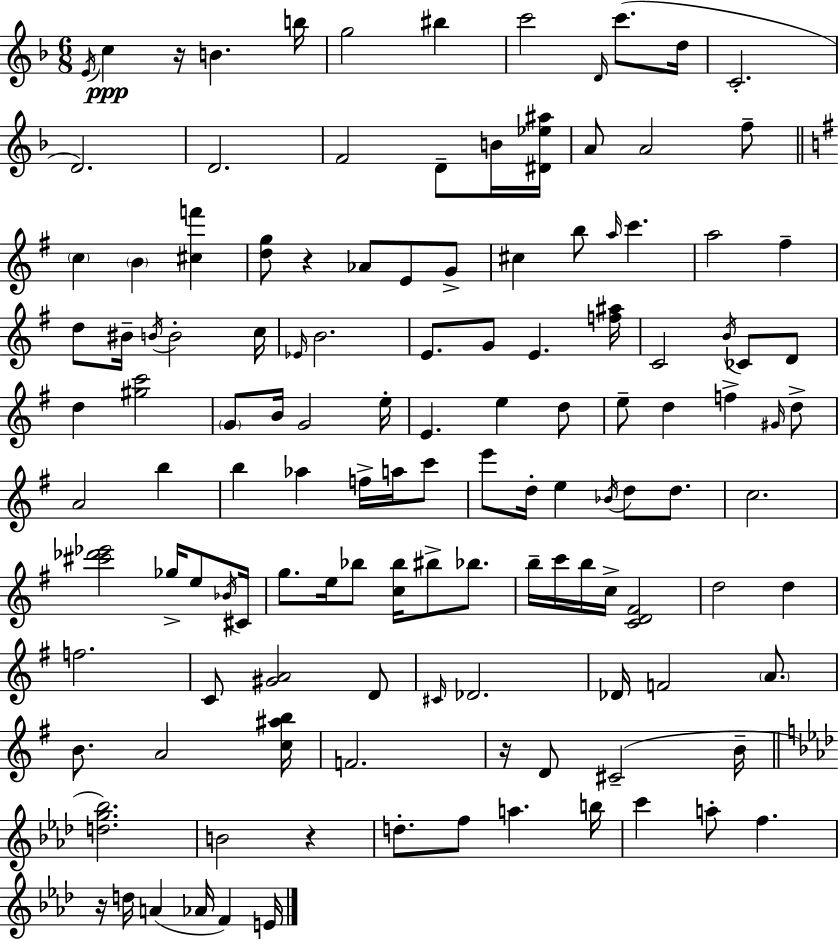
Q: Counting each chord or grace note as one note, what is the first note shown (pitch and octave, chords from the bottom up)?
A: E4